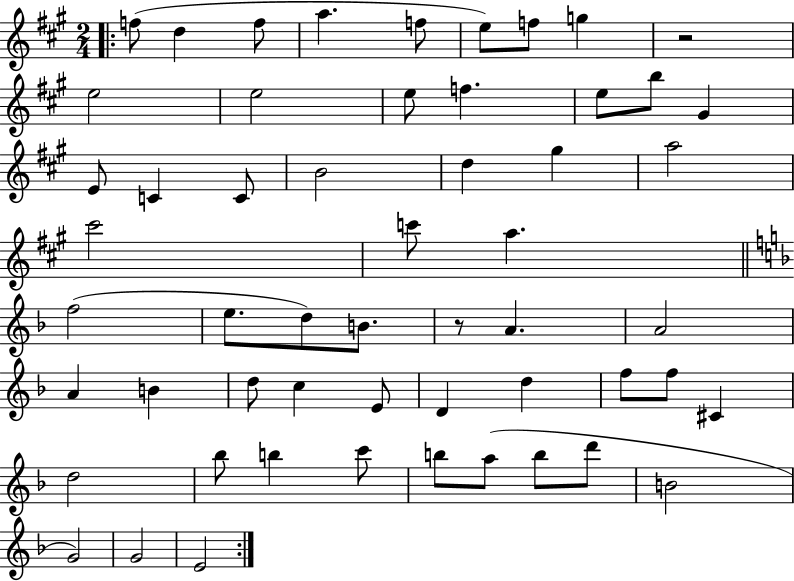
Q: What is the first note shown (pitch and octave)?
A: F5